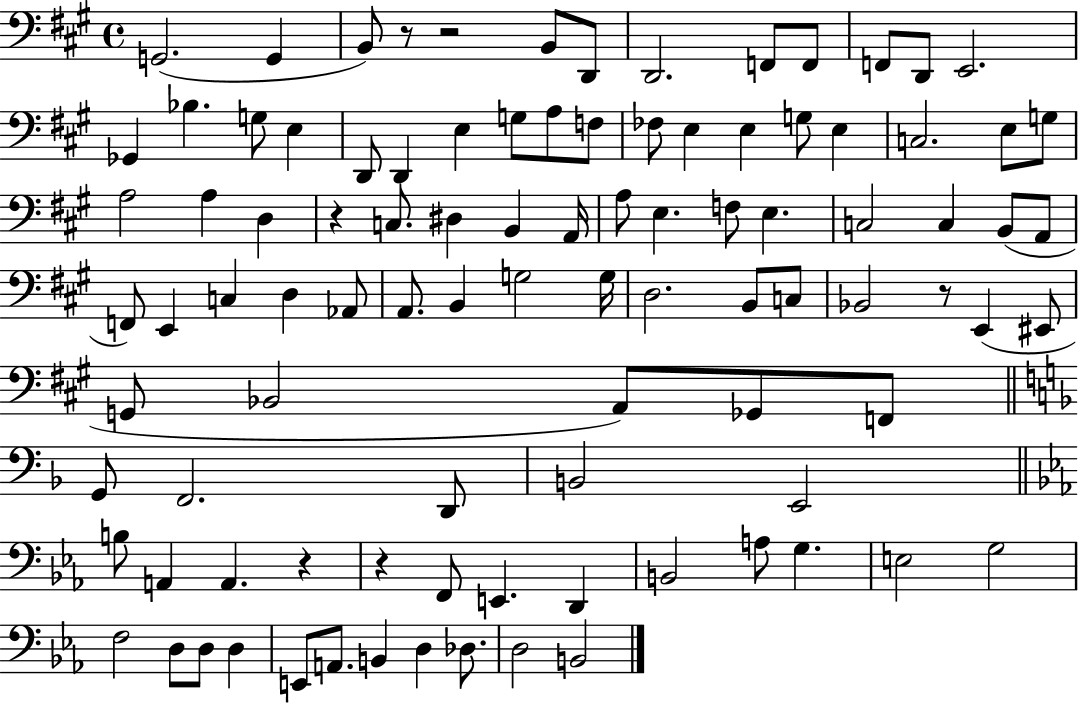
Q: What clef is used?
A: bass